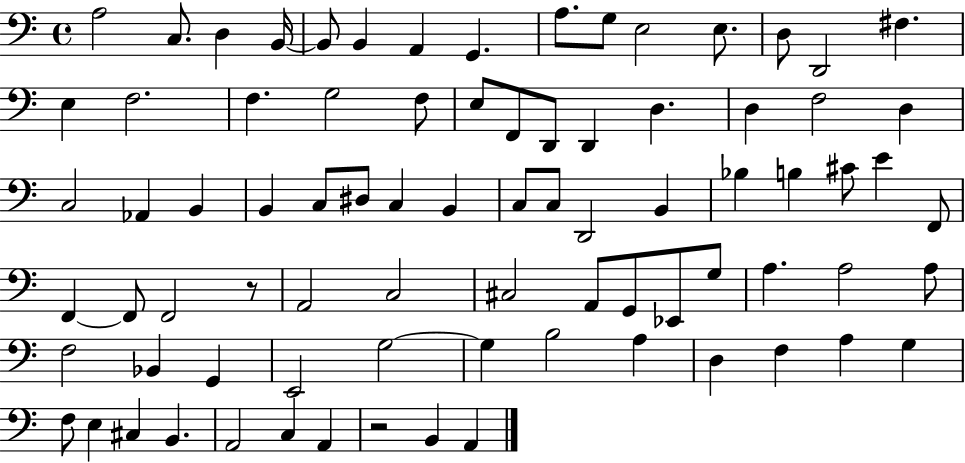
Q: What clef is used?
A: bass